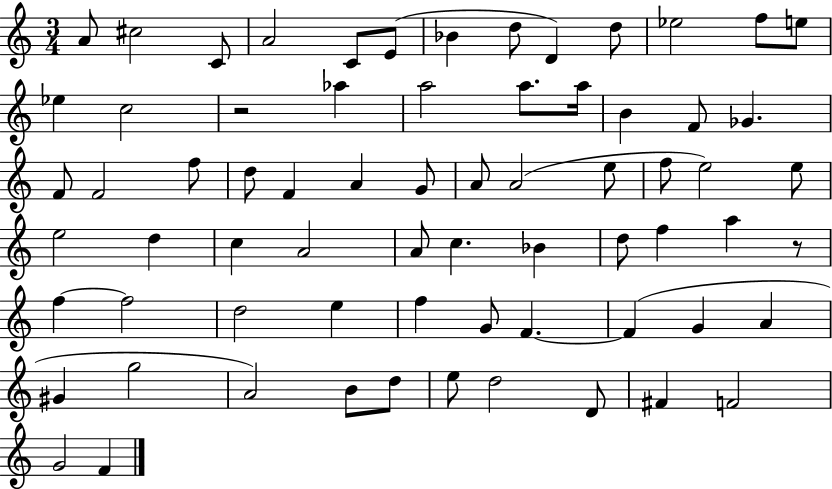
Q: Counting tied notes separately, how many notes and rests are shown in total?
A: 69